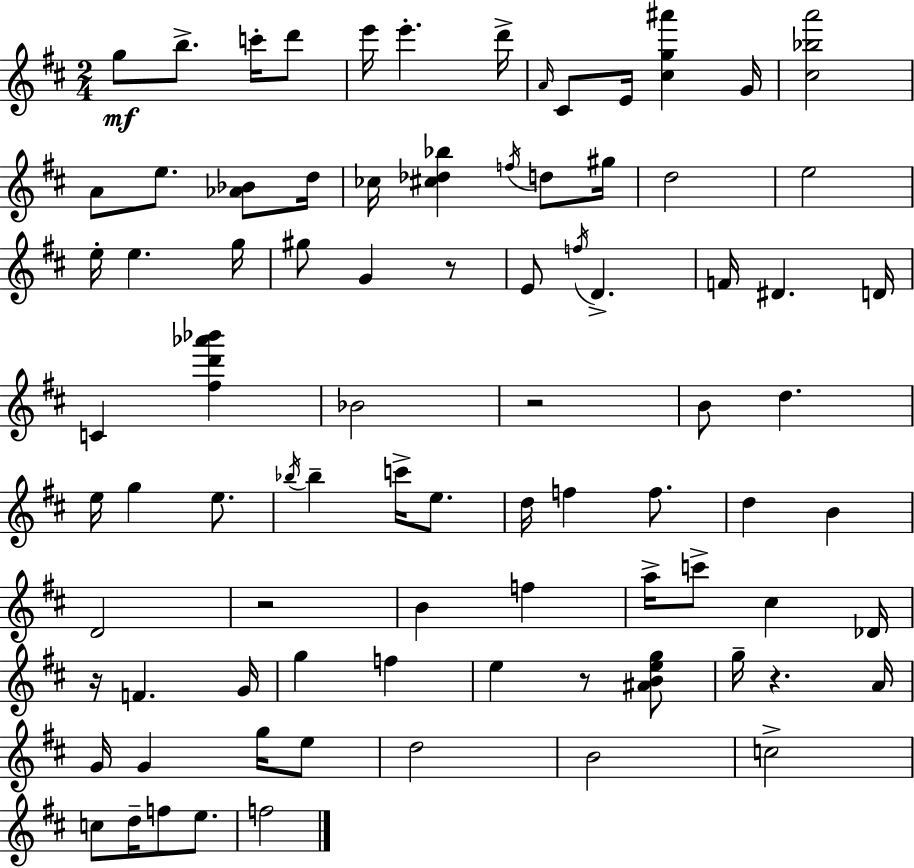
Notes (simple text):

G5/e B5/e. C6/s D6/e E6/s E6/q. D6/s {A4/s} C#4/e E4/s [C#5,G5,A#6]/q G4/s [C#5,Bb5,A6]/h A4/e E5/e. [Ab4,Bb4]/e D5/s Cb5/s [C#5,Db5,Bb5]/q {F5/s} D5/e G#5/s D5/h E5/h E5/s E5/q. G5/s G#5/e G4/q R/e E4/e {F5/s} D4/q. F4/s D#4/q. D4/s C4/q [F#5,D6,Ab6,Bb6]/q Bb4/h R/h B4/e D5/q. E5/s G5/q E5/e. {Bb5/s} Bb5/q C6/s E5/e. D5/s F5/q F5/e. D5/q B4/q D4/h R/h B4/q F5/q A5/s C6/e C#5/q Db4/s R/s F4/q. G4/s G5/q F5/q E5/q R/e [A#4,B4,E5,G5]/e G5/s R/q. A4/s G4/s G4/q G5/s E5/e D5/h B4/h C5/h C5/e D5/s F5/e E5/e. F5/h